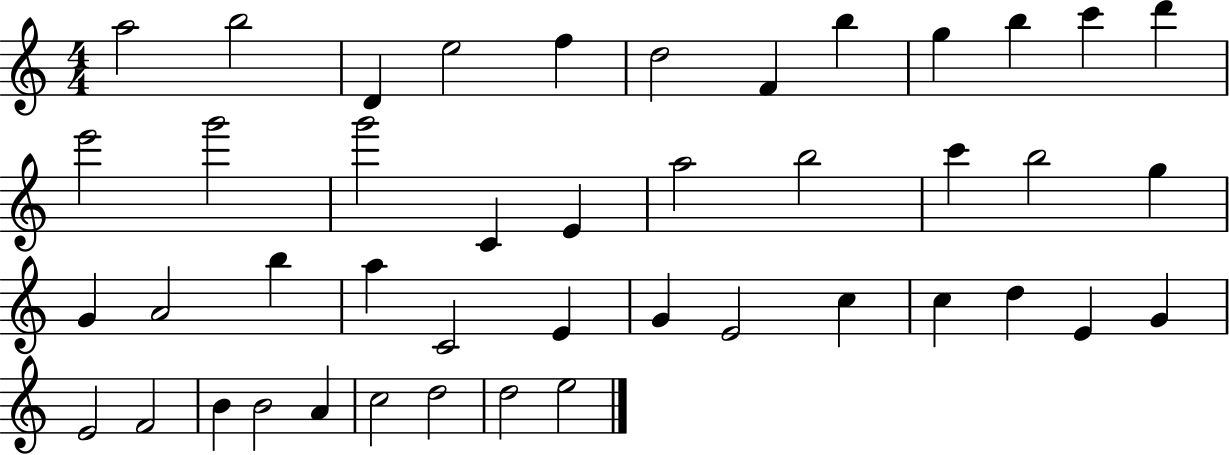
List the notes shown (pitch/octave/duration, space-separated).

A5/h B5/h D4/q E5/h F5/q D5/h F4/q B5/q G5/q B5/q C6/q D6/q E6/h G6/h G6/h C4/q E4/q A5/h B5/h C6/q B5/h G5/q G4/q A4/h B5/q A5/q C4/h E4/q G4/q E4/h C5/q C5/q D5/q E4/q G4/q E4/h F4/h B4/q B4/h A4/q C5/h D5/h D5/h E5/h